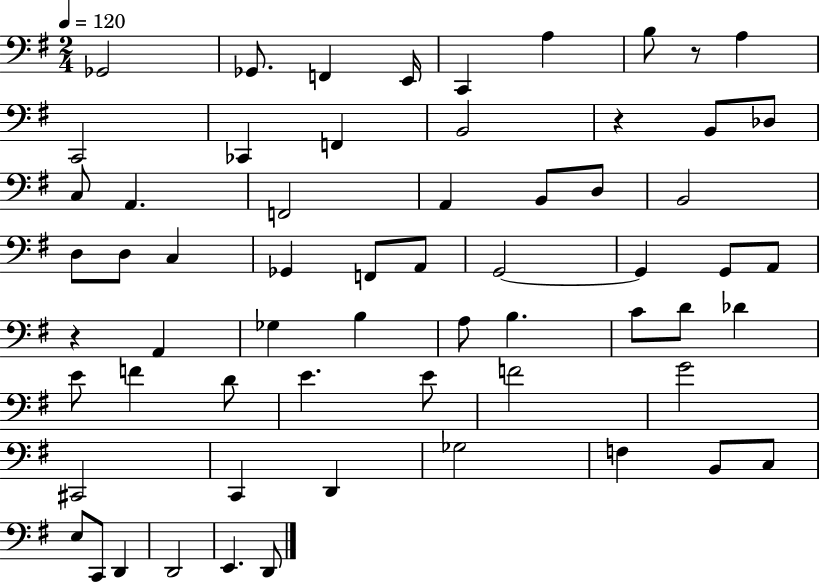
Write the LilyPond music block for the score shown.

{
  \clef bass
  \numericTimeSignature
  \time 2/4
  \key g \major
  \tempo 4 = 120
  ges,2 | ges,8. f,4 e,16 | c,4 a4 | b8 r8 a4 | \break c,2 | ces,4 f,4 | b,2 | r4 b,8 des8 | \break c8 a,4. | f,2 | a,4 b,8 d8 | b,2 | \break d8 d8 c4 | ges,4 f,8 a,8 | g,2~ | g,4 g,8 a,8 | \break r4 a,4 | ges4 b4 | a8 b4. | c'8 d'8 des'4 | \break e'8 f'4 d'8 | e'4. e'8 | f'2 | g'2 | \break cis,2 | c,4 d,4 | ges2 | f4 b,8 c8 | \break e8 c,8 d,4 | d,2 | e,4. d,8 | \bar "|."
}